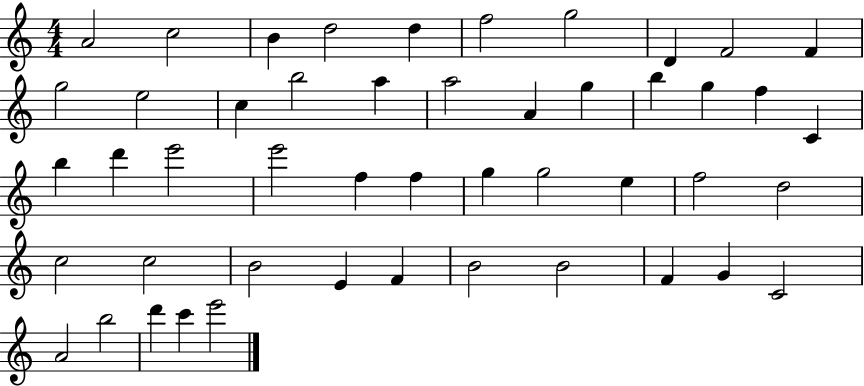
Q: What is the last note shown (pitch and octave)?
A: E6